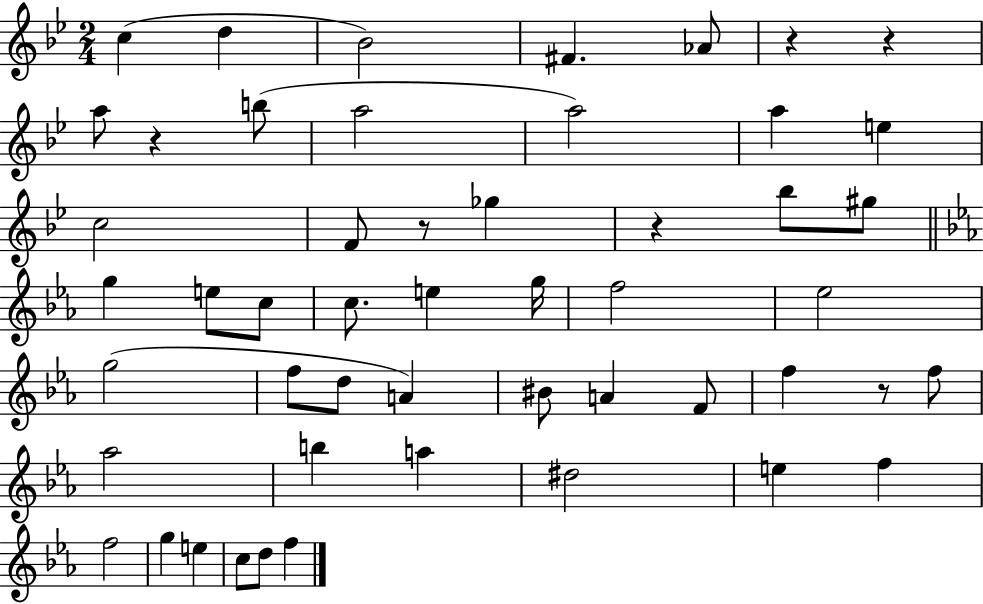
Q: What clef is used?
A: treble